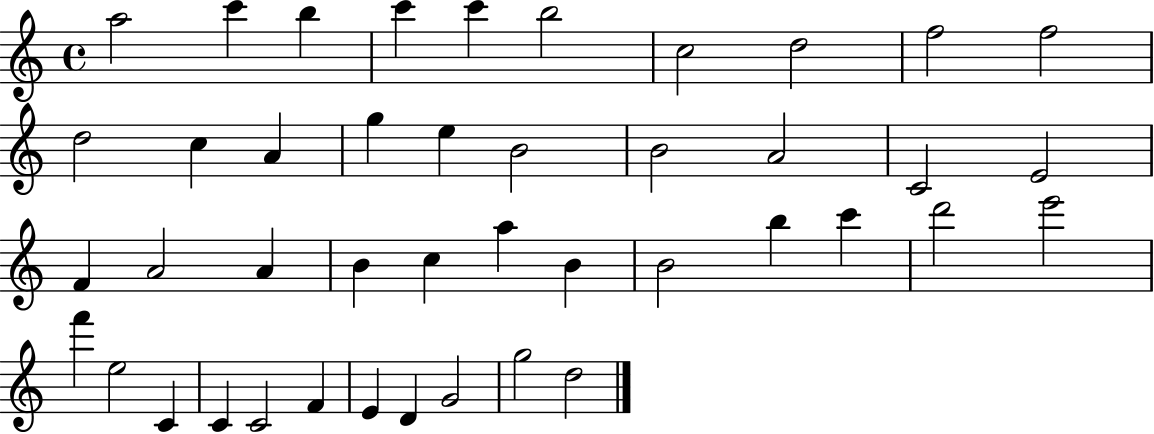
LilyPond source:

{
  \clef treble
  \time 4/4
  \defaultTimeSignature
  \key c \major
  a''2 c'''4 b''4 | c'''4 c'''4 b''2 | c''2 d''2 | f''2 f''2 | \break d''2 c''4 a'4 | g''4 e''4 b'2 | b'2 a'2 | c'2 e'2 | \break f'4 a'2 a'4 | b'4 c''4 a''4 b'4 | b'2 b''4 c'''4 | d'''2 e'''2 | \break f'''4 e''2 c'4 | c'4 c'2 f'4 | e'4 d'4 g'2 | g''2 d''2 | \break \bar "|."
}